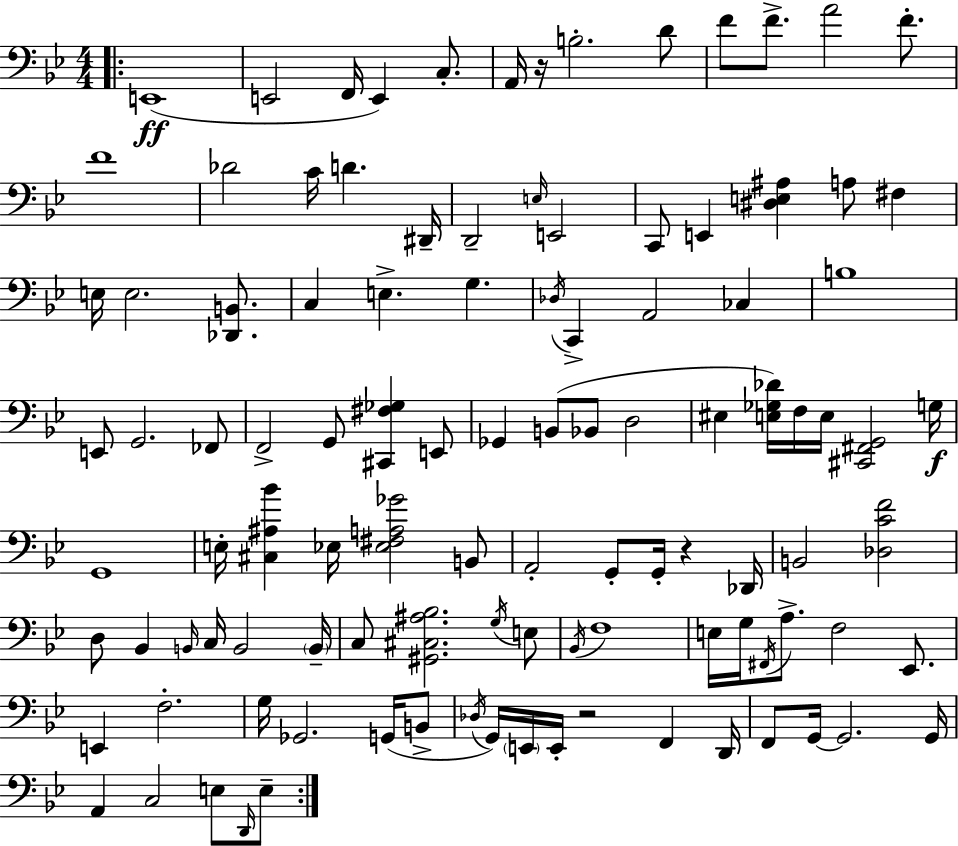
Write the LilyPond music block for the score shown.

{
  \clef bass
  \numericTimeSignature
  \time 4/4
  \key bes \major
  \repeat volta 2 { \bar ".|:" e,1(\ff | e,2 f,16 e,4) c8.-. | a,16 r16 b2.-. d'8 | f'8 f'8.-> a'2 f'8.-. | \break f'1 | des'2 c'16 d'4. dis,16-- | d,2-- \grace { e16 } e,2 | c,8 e,4 <dis e ais>4 a8 fis4 | \break e16 e2. <des, b,>8. | c4 e4.-> g4. | \acciaccatura { des16 } c,4-> a,2 ces4 | b1 | \break e,8 g,2. fes,8 | f,2-> g,8 <cis, fis ges>4 e,8 | ges,4 b,8( bes,8 d2 | eis4 <e ges des'>16) f16 e16 <cis, fis, g,>2 g16\f | \break g,1 | e16-. <cis ais bes'>4 ees16 <ees fis a ges'>2 b,8 | a,2-. g,8-. g,16-. r4 des,16 | b,2 <des c' f'>2 | \break d8 bes,4 \grace { b,16 } c16 b,2 \parenthesize b,16-- | c8 <gis, cis ais bes>2. \acciaccatura { g16 } e8 | \acciaccatura { bes,16 } f1 | e16 g16 \acciaccatura { fis,16 } a8.-> f2 ees,8. | \break e,4 f2.-. | g16 ges,2. g,16( b,8-> | \acciaccatura { des16 }) g,16 \parenthesize e,16 e,16-. r2 f,4 d,16 | f,8 g,16~ g,2. g,16 | \break a,4 c2 e8 \grace { d,16 } e8-- | }
}